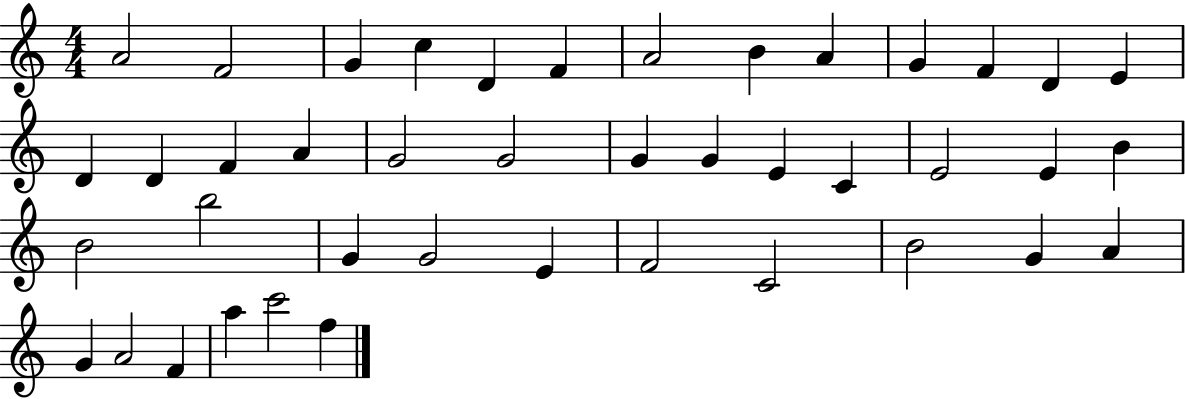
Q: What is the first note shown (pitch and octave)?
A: A4